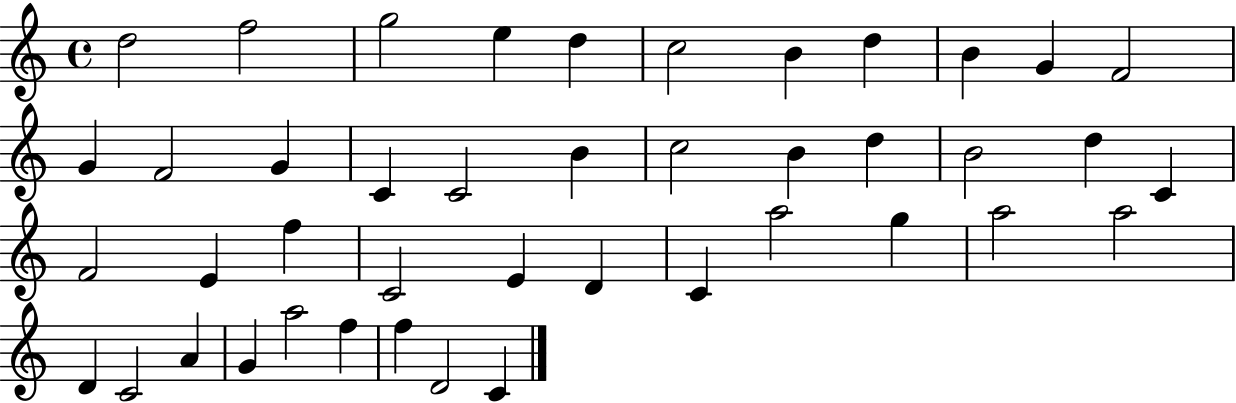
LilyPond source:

{
  \clef treble
  \time 4/4
  \defaultTimeSignature
  \key c \major
  d''2 f''2 | g''2 e''4 d''4 | c''2 b'4 d''4 | b'4 g'4 f'2 | \break g'4 f'2 g'4 | c'4 c'2 b'4 | c''2 b'4 d''4 | b'2 d''4 c'4 | \break f'2 e'4 f''4 | c'2 e'4 d'4 | c'4 a''2 g''4 | a''2 a''2 | \break d'4 c'2 a'4 | g'4 a''2 f''4 | f''4 d'2 c'4 | \bar "|."
}